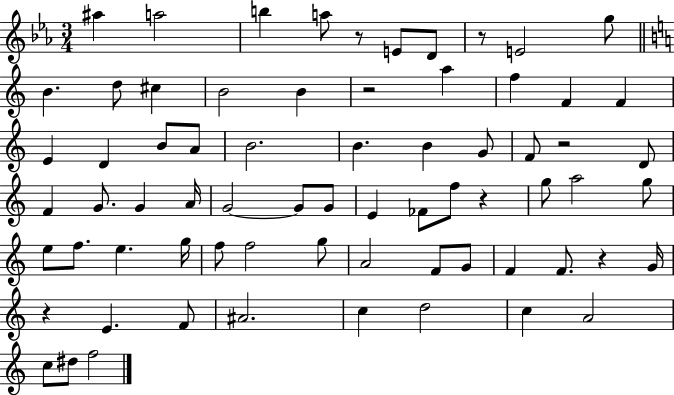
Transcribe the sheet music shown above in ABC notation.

X:1
T:
M:3/4
L:1/8
K:Eb
^a2 =a4 | =b2 =a z =E D | z =E4 g ||
K:Am
B3 d ^c2 | B4 B2 | z4 a2 | f2 F2 F2 |
E2 D2 B A | B6 | B3 B2 G | F z4 D |
F2 G3/2 G2 A/2 | G4- G G | E2 _F =f z2 | g a4 g |
e f3/2 e3 g/2 | f f4 g | A4 F G | F2 F3/2 z2 G/2 |
z2 E3 F | ^A6 | c2 d4 | c2 A4 |
c ^d f4 |]